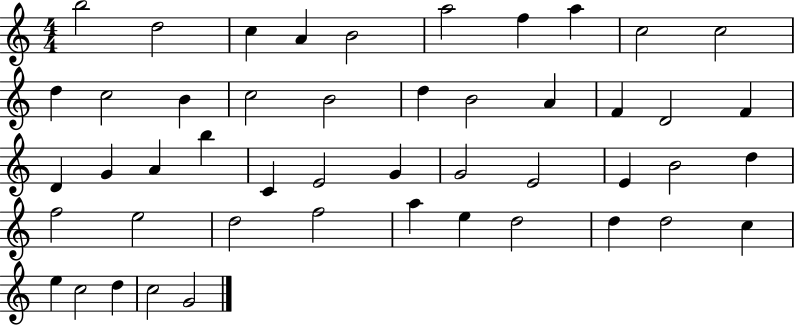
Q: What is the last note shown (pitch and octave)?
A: G4